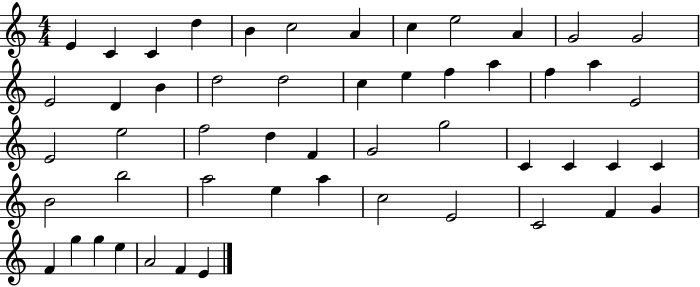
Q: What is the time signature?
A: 4/4